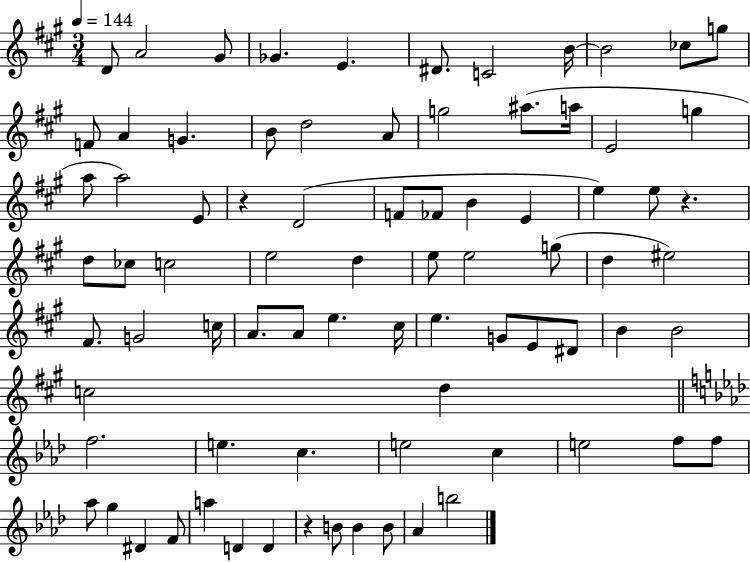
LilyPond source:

{
  \clef treble
  \numericTimeSignature
  \time 3/4
  \key a \major
  \tempo 4 = 144
  d'8 a'2 gis'8 | ges'4. e'4. | dis'8. c'2 b'16~ | b'2 ces''8 g''8 | \break f'8 a'4 g'4. | b'8 d''2 a'8 | g''2 ais''8.( a''16 | e'2 g''4 | \break a''8 a''2) e'8 | r4 d'2( | f'8 fes'8 b'4 e'4 | e''4) e''8 r4. | \break d''8 ces''8 c''2 | e''2 d''4 | e''8 e''2 g''8( | d''4 eis''2) | \break fis'8. g'2 c''16 | a'8. a'8 e''4. cis''16 | e''4. g'8 e'8 dis'8 | b'4 b'2 | \break c''2 d''4 | \bar "||" \break \key aes \major f''2. | e''4. c''4. | e''2 c''4 | e''2 f''8 f''8 | \break aes''8 g''4 dis'4 f'8 | a''4 d'4 d'4 | r4 b'8 b'4 b'8 | aes'4 b''2 | \break \bar "|."
}